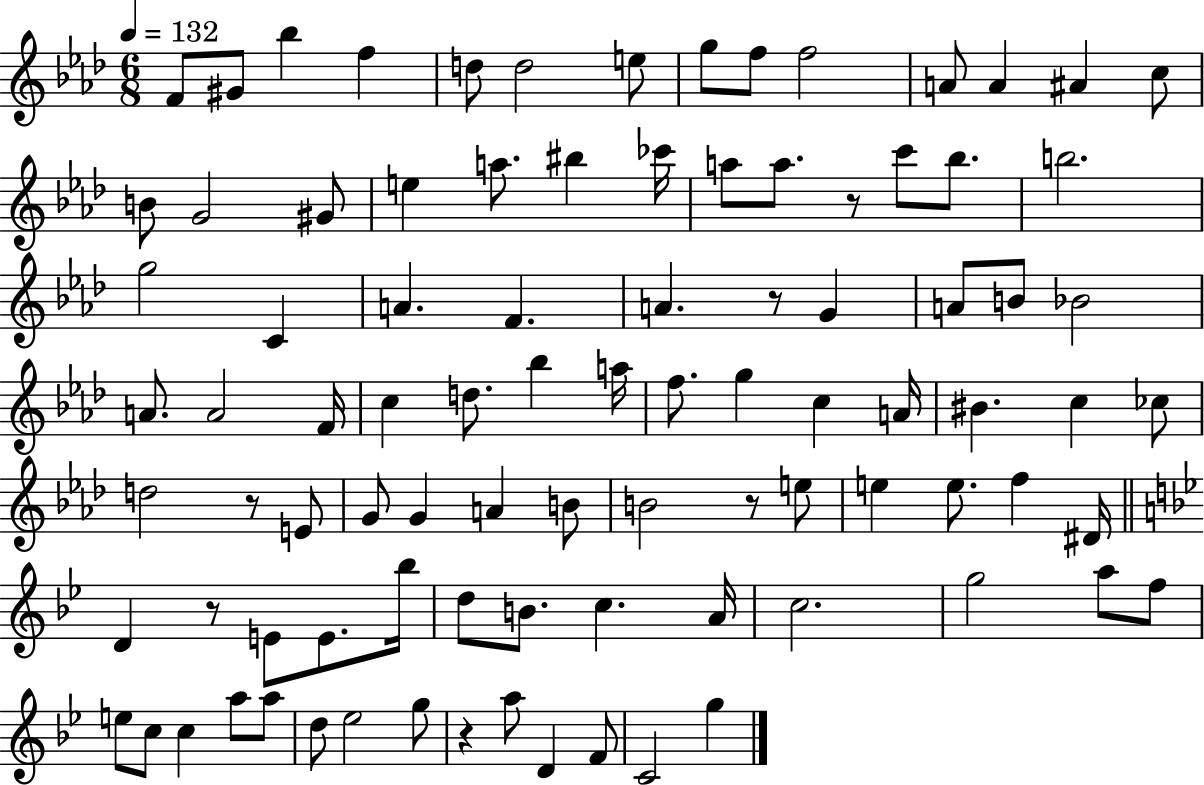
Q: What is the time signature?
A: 6/8